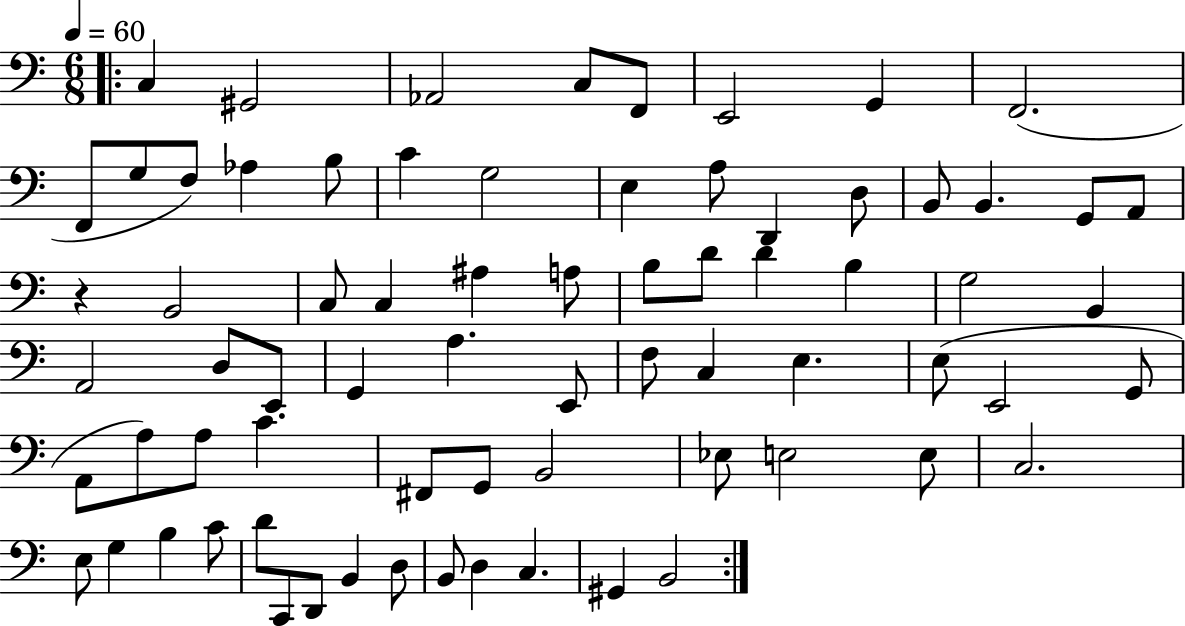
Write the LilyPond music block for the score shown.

{
  \clef bass
  \numericTimeSignature
  \time 6/8
  \key c \major
  \tempo 4 = 60
  \repeat volta 2 { \bar ".|:" c4 gis,2 | aes,2 c8 f,8 | e,2 g,4 | f,2.( | \break f,8 g8 f8) aes4 b8 | c'4 g2 | e4 a8 d,4 d8 | b,8 b,4. g,8 a,8 | \break r4 b,2 | c8 c4 ais4 a8 | b8 d'8 d'4 b4 | g2 b,4 | \break a,2 d8 e,8 | g,4 a4. e,8 | f8 c4 e4. | e8( e,2 g,8 | \break a,8 a8) a8 c'4. | fis,8 g,8 b,2 | ees8 e2 e8 | c2. | \break e8 g4 b4 c'8 | d'8 c,8 d,8 b,4 d8 | b,8 d4 c4. | gis,4 b,2 | \break }
}